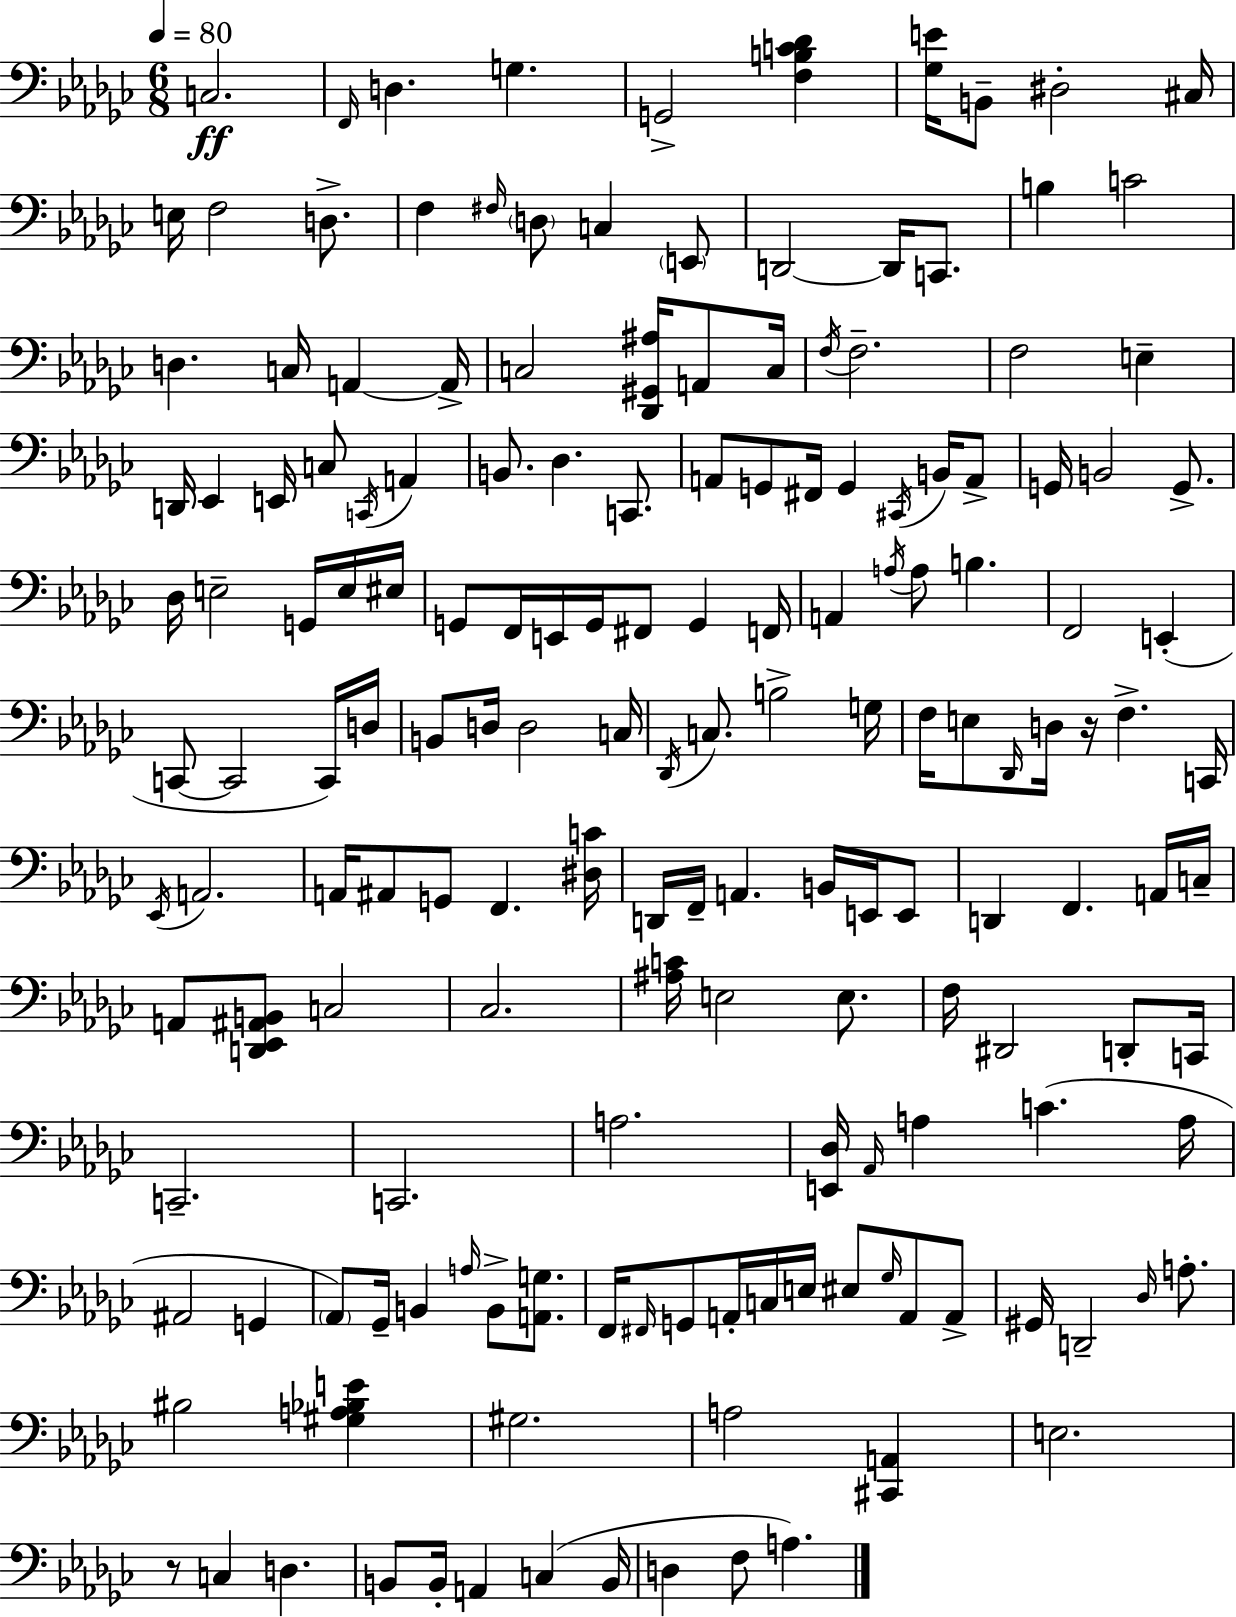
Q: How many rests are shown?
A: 2